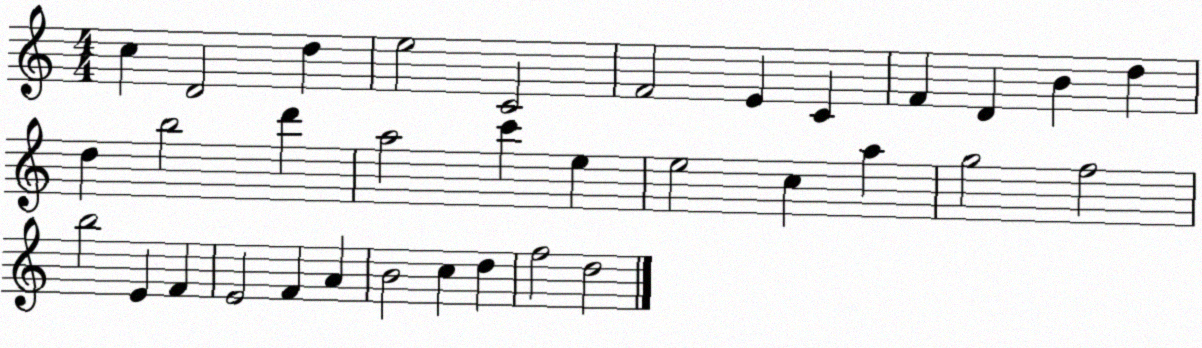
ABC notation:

X:1
T:
M:4/4
L:1/8
K:C
c2 D4 d2 | e4 C4 | F4 E2 C2 | F2 D2 B2 d2 |
d2 b4 d'2 | a4 c'2 e2 | e4 c2 a2 | g4 f4 |
b4 E2 F2 | E4 F2 A2 | B4 c2 d2 | f4 d4 |]